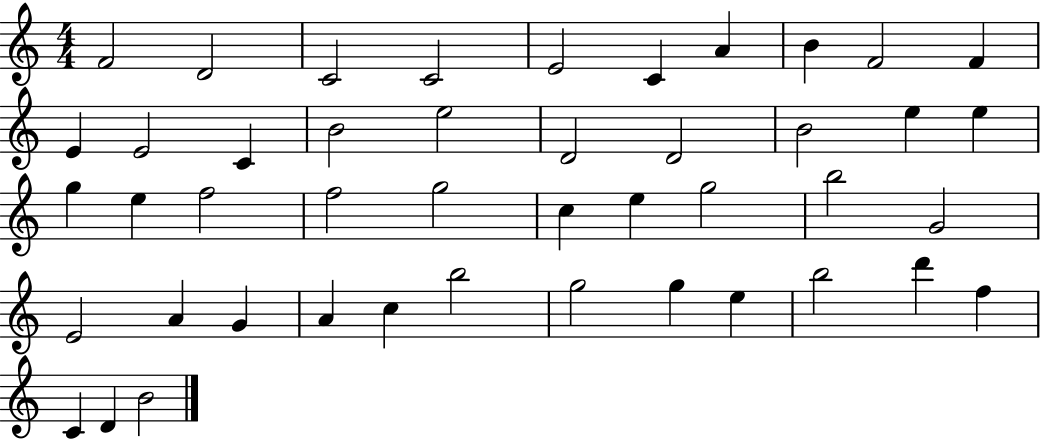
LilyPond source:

{
  \clef treble
  \numericTimeSignature
  \time 4/4
  \key c \major
  f'2 d'2 | c'2 c'2 | e'2 c'4 a'4 | b'4 f'2 f'4 | \break e'4 e'2 c'4 | b'2 e''2 | d'2 d'2 | b'2 e''4 e''4 | \break g''4 e''4 f''2 | f''2 g''2 | c''4 e''4 g''2 | b''2 g'2 | \break e'2 a'4 g'4 | a'4 c''4 b''2 | g''2 g''4 e''4 | b''2 d'''4 f''4 | \break c'4 d'4 b'2 | \bar "|."
}